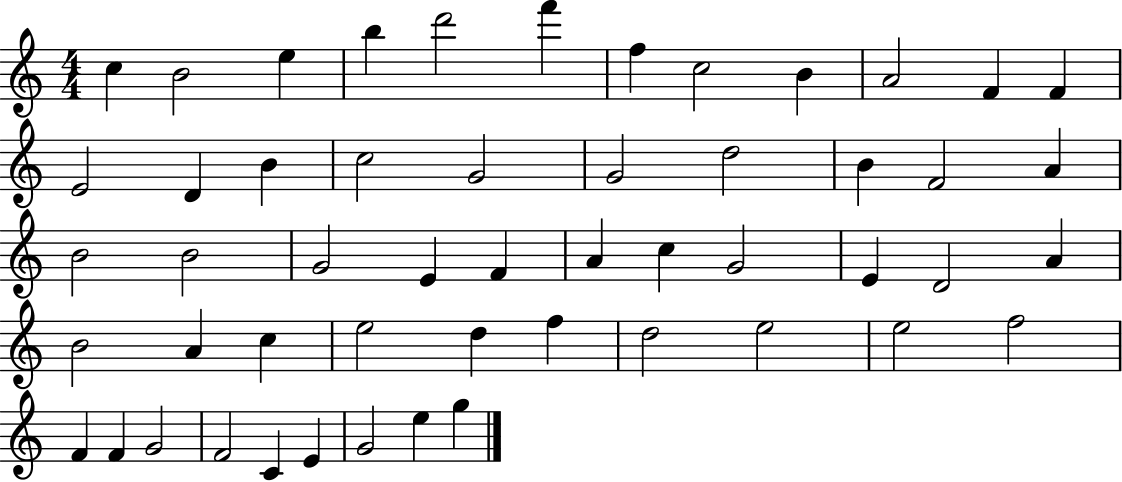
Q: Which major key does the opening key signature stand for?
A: C major